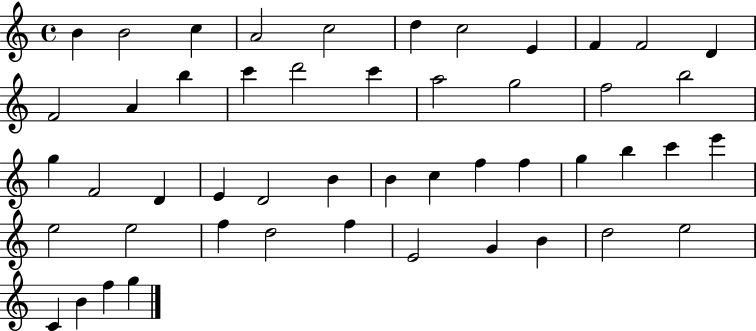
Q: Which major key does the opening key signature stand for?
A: C major